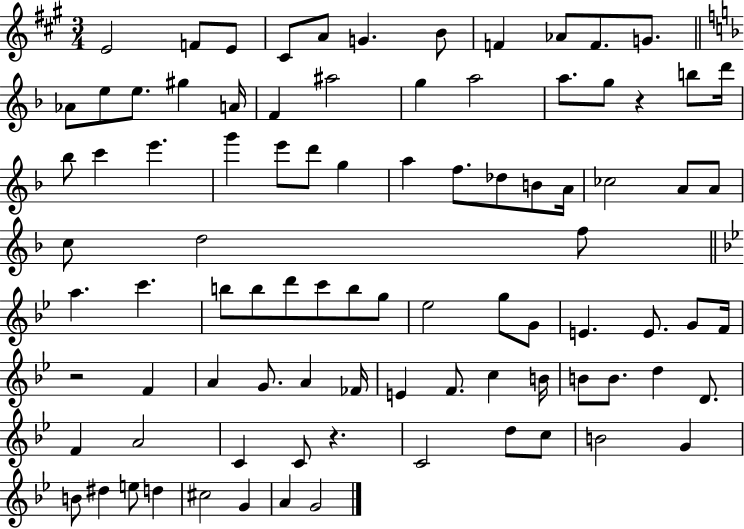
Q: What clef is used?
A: treble